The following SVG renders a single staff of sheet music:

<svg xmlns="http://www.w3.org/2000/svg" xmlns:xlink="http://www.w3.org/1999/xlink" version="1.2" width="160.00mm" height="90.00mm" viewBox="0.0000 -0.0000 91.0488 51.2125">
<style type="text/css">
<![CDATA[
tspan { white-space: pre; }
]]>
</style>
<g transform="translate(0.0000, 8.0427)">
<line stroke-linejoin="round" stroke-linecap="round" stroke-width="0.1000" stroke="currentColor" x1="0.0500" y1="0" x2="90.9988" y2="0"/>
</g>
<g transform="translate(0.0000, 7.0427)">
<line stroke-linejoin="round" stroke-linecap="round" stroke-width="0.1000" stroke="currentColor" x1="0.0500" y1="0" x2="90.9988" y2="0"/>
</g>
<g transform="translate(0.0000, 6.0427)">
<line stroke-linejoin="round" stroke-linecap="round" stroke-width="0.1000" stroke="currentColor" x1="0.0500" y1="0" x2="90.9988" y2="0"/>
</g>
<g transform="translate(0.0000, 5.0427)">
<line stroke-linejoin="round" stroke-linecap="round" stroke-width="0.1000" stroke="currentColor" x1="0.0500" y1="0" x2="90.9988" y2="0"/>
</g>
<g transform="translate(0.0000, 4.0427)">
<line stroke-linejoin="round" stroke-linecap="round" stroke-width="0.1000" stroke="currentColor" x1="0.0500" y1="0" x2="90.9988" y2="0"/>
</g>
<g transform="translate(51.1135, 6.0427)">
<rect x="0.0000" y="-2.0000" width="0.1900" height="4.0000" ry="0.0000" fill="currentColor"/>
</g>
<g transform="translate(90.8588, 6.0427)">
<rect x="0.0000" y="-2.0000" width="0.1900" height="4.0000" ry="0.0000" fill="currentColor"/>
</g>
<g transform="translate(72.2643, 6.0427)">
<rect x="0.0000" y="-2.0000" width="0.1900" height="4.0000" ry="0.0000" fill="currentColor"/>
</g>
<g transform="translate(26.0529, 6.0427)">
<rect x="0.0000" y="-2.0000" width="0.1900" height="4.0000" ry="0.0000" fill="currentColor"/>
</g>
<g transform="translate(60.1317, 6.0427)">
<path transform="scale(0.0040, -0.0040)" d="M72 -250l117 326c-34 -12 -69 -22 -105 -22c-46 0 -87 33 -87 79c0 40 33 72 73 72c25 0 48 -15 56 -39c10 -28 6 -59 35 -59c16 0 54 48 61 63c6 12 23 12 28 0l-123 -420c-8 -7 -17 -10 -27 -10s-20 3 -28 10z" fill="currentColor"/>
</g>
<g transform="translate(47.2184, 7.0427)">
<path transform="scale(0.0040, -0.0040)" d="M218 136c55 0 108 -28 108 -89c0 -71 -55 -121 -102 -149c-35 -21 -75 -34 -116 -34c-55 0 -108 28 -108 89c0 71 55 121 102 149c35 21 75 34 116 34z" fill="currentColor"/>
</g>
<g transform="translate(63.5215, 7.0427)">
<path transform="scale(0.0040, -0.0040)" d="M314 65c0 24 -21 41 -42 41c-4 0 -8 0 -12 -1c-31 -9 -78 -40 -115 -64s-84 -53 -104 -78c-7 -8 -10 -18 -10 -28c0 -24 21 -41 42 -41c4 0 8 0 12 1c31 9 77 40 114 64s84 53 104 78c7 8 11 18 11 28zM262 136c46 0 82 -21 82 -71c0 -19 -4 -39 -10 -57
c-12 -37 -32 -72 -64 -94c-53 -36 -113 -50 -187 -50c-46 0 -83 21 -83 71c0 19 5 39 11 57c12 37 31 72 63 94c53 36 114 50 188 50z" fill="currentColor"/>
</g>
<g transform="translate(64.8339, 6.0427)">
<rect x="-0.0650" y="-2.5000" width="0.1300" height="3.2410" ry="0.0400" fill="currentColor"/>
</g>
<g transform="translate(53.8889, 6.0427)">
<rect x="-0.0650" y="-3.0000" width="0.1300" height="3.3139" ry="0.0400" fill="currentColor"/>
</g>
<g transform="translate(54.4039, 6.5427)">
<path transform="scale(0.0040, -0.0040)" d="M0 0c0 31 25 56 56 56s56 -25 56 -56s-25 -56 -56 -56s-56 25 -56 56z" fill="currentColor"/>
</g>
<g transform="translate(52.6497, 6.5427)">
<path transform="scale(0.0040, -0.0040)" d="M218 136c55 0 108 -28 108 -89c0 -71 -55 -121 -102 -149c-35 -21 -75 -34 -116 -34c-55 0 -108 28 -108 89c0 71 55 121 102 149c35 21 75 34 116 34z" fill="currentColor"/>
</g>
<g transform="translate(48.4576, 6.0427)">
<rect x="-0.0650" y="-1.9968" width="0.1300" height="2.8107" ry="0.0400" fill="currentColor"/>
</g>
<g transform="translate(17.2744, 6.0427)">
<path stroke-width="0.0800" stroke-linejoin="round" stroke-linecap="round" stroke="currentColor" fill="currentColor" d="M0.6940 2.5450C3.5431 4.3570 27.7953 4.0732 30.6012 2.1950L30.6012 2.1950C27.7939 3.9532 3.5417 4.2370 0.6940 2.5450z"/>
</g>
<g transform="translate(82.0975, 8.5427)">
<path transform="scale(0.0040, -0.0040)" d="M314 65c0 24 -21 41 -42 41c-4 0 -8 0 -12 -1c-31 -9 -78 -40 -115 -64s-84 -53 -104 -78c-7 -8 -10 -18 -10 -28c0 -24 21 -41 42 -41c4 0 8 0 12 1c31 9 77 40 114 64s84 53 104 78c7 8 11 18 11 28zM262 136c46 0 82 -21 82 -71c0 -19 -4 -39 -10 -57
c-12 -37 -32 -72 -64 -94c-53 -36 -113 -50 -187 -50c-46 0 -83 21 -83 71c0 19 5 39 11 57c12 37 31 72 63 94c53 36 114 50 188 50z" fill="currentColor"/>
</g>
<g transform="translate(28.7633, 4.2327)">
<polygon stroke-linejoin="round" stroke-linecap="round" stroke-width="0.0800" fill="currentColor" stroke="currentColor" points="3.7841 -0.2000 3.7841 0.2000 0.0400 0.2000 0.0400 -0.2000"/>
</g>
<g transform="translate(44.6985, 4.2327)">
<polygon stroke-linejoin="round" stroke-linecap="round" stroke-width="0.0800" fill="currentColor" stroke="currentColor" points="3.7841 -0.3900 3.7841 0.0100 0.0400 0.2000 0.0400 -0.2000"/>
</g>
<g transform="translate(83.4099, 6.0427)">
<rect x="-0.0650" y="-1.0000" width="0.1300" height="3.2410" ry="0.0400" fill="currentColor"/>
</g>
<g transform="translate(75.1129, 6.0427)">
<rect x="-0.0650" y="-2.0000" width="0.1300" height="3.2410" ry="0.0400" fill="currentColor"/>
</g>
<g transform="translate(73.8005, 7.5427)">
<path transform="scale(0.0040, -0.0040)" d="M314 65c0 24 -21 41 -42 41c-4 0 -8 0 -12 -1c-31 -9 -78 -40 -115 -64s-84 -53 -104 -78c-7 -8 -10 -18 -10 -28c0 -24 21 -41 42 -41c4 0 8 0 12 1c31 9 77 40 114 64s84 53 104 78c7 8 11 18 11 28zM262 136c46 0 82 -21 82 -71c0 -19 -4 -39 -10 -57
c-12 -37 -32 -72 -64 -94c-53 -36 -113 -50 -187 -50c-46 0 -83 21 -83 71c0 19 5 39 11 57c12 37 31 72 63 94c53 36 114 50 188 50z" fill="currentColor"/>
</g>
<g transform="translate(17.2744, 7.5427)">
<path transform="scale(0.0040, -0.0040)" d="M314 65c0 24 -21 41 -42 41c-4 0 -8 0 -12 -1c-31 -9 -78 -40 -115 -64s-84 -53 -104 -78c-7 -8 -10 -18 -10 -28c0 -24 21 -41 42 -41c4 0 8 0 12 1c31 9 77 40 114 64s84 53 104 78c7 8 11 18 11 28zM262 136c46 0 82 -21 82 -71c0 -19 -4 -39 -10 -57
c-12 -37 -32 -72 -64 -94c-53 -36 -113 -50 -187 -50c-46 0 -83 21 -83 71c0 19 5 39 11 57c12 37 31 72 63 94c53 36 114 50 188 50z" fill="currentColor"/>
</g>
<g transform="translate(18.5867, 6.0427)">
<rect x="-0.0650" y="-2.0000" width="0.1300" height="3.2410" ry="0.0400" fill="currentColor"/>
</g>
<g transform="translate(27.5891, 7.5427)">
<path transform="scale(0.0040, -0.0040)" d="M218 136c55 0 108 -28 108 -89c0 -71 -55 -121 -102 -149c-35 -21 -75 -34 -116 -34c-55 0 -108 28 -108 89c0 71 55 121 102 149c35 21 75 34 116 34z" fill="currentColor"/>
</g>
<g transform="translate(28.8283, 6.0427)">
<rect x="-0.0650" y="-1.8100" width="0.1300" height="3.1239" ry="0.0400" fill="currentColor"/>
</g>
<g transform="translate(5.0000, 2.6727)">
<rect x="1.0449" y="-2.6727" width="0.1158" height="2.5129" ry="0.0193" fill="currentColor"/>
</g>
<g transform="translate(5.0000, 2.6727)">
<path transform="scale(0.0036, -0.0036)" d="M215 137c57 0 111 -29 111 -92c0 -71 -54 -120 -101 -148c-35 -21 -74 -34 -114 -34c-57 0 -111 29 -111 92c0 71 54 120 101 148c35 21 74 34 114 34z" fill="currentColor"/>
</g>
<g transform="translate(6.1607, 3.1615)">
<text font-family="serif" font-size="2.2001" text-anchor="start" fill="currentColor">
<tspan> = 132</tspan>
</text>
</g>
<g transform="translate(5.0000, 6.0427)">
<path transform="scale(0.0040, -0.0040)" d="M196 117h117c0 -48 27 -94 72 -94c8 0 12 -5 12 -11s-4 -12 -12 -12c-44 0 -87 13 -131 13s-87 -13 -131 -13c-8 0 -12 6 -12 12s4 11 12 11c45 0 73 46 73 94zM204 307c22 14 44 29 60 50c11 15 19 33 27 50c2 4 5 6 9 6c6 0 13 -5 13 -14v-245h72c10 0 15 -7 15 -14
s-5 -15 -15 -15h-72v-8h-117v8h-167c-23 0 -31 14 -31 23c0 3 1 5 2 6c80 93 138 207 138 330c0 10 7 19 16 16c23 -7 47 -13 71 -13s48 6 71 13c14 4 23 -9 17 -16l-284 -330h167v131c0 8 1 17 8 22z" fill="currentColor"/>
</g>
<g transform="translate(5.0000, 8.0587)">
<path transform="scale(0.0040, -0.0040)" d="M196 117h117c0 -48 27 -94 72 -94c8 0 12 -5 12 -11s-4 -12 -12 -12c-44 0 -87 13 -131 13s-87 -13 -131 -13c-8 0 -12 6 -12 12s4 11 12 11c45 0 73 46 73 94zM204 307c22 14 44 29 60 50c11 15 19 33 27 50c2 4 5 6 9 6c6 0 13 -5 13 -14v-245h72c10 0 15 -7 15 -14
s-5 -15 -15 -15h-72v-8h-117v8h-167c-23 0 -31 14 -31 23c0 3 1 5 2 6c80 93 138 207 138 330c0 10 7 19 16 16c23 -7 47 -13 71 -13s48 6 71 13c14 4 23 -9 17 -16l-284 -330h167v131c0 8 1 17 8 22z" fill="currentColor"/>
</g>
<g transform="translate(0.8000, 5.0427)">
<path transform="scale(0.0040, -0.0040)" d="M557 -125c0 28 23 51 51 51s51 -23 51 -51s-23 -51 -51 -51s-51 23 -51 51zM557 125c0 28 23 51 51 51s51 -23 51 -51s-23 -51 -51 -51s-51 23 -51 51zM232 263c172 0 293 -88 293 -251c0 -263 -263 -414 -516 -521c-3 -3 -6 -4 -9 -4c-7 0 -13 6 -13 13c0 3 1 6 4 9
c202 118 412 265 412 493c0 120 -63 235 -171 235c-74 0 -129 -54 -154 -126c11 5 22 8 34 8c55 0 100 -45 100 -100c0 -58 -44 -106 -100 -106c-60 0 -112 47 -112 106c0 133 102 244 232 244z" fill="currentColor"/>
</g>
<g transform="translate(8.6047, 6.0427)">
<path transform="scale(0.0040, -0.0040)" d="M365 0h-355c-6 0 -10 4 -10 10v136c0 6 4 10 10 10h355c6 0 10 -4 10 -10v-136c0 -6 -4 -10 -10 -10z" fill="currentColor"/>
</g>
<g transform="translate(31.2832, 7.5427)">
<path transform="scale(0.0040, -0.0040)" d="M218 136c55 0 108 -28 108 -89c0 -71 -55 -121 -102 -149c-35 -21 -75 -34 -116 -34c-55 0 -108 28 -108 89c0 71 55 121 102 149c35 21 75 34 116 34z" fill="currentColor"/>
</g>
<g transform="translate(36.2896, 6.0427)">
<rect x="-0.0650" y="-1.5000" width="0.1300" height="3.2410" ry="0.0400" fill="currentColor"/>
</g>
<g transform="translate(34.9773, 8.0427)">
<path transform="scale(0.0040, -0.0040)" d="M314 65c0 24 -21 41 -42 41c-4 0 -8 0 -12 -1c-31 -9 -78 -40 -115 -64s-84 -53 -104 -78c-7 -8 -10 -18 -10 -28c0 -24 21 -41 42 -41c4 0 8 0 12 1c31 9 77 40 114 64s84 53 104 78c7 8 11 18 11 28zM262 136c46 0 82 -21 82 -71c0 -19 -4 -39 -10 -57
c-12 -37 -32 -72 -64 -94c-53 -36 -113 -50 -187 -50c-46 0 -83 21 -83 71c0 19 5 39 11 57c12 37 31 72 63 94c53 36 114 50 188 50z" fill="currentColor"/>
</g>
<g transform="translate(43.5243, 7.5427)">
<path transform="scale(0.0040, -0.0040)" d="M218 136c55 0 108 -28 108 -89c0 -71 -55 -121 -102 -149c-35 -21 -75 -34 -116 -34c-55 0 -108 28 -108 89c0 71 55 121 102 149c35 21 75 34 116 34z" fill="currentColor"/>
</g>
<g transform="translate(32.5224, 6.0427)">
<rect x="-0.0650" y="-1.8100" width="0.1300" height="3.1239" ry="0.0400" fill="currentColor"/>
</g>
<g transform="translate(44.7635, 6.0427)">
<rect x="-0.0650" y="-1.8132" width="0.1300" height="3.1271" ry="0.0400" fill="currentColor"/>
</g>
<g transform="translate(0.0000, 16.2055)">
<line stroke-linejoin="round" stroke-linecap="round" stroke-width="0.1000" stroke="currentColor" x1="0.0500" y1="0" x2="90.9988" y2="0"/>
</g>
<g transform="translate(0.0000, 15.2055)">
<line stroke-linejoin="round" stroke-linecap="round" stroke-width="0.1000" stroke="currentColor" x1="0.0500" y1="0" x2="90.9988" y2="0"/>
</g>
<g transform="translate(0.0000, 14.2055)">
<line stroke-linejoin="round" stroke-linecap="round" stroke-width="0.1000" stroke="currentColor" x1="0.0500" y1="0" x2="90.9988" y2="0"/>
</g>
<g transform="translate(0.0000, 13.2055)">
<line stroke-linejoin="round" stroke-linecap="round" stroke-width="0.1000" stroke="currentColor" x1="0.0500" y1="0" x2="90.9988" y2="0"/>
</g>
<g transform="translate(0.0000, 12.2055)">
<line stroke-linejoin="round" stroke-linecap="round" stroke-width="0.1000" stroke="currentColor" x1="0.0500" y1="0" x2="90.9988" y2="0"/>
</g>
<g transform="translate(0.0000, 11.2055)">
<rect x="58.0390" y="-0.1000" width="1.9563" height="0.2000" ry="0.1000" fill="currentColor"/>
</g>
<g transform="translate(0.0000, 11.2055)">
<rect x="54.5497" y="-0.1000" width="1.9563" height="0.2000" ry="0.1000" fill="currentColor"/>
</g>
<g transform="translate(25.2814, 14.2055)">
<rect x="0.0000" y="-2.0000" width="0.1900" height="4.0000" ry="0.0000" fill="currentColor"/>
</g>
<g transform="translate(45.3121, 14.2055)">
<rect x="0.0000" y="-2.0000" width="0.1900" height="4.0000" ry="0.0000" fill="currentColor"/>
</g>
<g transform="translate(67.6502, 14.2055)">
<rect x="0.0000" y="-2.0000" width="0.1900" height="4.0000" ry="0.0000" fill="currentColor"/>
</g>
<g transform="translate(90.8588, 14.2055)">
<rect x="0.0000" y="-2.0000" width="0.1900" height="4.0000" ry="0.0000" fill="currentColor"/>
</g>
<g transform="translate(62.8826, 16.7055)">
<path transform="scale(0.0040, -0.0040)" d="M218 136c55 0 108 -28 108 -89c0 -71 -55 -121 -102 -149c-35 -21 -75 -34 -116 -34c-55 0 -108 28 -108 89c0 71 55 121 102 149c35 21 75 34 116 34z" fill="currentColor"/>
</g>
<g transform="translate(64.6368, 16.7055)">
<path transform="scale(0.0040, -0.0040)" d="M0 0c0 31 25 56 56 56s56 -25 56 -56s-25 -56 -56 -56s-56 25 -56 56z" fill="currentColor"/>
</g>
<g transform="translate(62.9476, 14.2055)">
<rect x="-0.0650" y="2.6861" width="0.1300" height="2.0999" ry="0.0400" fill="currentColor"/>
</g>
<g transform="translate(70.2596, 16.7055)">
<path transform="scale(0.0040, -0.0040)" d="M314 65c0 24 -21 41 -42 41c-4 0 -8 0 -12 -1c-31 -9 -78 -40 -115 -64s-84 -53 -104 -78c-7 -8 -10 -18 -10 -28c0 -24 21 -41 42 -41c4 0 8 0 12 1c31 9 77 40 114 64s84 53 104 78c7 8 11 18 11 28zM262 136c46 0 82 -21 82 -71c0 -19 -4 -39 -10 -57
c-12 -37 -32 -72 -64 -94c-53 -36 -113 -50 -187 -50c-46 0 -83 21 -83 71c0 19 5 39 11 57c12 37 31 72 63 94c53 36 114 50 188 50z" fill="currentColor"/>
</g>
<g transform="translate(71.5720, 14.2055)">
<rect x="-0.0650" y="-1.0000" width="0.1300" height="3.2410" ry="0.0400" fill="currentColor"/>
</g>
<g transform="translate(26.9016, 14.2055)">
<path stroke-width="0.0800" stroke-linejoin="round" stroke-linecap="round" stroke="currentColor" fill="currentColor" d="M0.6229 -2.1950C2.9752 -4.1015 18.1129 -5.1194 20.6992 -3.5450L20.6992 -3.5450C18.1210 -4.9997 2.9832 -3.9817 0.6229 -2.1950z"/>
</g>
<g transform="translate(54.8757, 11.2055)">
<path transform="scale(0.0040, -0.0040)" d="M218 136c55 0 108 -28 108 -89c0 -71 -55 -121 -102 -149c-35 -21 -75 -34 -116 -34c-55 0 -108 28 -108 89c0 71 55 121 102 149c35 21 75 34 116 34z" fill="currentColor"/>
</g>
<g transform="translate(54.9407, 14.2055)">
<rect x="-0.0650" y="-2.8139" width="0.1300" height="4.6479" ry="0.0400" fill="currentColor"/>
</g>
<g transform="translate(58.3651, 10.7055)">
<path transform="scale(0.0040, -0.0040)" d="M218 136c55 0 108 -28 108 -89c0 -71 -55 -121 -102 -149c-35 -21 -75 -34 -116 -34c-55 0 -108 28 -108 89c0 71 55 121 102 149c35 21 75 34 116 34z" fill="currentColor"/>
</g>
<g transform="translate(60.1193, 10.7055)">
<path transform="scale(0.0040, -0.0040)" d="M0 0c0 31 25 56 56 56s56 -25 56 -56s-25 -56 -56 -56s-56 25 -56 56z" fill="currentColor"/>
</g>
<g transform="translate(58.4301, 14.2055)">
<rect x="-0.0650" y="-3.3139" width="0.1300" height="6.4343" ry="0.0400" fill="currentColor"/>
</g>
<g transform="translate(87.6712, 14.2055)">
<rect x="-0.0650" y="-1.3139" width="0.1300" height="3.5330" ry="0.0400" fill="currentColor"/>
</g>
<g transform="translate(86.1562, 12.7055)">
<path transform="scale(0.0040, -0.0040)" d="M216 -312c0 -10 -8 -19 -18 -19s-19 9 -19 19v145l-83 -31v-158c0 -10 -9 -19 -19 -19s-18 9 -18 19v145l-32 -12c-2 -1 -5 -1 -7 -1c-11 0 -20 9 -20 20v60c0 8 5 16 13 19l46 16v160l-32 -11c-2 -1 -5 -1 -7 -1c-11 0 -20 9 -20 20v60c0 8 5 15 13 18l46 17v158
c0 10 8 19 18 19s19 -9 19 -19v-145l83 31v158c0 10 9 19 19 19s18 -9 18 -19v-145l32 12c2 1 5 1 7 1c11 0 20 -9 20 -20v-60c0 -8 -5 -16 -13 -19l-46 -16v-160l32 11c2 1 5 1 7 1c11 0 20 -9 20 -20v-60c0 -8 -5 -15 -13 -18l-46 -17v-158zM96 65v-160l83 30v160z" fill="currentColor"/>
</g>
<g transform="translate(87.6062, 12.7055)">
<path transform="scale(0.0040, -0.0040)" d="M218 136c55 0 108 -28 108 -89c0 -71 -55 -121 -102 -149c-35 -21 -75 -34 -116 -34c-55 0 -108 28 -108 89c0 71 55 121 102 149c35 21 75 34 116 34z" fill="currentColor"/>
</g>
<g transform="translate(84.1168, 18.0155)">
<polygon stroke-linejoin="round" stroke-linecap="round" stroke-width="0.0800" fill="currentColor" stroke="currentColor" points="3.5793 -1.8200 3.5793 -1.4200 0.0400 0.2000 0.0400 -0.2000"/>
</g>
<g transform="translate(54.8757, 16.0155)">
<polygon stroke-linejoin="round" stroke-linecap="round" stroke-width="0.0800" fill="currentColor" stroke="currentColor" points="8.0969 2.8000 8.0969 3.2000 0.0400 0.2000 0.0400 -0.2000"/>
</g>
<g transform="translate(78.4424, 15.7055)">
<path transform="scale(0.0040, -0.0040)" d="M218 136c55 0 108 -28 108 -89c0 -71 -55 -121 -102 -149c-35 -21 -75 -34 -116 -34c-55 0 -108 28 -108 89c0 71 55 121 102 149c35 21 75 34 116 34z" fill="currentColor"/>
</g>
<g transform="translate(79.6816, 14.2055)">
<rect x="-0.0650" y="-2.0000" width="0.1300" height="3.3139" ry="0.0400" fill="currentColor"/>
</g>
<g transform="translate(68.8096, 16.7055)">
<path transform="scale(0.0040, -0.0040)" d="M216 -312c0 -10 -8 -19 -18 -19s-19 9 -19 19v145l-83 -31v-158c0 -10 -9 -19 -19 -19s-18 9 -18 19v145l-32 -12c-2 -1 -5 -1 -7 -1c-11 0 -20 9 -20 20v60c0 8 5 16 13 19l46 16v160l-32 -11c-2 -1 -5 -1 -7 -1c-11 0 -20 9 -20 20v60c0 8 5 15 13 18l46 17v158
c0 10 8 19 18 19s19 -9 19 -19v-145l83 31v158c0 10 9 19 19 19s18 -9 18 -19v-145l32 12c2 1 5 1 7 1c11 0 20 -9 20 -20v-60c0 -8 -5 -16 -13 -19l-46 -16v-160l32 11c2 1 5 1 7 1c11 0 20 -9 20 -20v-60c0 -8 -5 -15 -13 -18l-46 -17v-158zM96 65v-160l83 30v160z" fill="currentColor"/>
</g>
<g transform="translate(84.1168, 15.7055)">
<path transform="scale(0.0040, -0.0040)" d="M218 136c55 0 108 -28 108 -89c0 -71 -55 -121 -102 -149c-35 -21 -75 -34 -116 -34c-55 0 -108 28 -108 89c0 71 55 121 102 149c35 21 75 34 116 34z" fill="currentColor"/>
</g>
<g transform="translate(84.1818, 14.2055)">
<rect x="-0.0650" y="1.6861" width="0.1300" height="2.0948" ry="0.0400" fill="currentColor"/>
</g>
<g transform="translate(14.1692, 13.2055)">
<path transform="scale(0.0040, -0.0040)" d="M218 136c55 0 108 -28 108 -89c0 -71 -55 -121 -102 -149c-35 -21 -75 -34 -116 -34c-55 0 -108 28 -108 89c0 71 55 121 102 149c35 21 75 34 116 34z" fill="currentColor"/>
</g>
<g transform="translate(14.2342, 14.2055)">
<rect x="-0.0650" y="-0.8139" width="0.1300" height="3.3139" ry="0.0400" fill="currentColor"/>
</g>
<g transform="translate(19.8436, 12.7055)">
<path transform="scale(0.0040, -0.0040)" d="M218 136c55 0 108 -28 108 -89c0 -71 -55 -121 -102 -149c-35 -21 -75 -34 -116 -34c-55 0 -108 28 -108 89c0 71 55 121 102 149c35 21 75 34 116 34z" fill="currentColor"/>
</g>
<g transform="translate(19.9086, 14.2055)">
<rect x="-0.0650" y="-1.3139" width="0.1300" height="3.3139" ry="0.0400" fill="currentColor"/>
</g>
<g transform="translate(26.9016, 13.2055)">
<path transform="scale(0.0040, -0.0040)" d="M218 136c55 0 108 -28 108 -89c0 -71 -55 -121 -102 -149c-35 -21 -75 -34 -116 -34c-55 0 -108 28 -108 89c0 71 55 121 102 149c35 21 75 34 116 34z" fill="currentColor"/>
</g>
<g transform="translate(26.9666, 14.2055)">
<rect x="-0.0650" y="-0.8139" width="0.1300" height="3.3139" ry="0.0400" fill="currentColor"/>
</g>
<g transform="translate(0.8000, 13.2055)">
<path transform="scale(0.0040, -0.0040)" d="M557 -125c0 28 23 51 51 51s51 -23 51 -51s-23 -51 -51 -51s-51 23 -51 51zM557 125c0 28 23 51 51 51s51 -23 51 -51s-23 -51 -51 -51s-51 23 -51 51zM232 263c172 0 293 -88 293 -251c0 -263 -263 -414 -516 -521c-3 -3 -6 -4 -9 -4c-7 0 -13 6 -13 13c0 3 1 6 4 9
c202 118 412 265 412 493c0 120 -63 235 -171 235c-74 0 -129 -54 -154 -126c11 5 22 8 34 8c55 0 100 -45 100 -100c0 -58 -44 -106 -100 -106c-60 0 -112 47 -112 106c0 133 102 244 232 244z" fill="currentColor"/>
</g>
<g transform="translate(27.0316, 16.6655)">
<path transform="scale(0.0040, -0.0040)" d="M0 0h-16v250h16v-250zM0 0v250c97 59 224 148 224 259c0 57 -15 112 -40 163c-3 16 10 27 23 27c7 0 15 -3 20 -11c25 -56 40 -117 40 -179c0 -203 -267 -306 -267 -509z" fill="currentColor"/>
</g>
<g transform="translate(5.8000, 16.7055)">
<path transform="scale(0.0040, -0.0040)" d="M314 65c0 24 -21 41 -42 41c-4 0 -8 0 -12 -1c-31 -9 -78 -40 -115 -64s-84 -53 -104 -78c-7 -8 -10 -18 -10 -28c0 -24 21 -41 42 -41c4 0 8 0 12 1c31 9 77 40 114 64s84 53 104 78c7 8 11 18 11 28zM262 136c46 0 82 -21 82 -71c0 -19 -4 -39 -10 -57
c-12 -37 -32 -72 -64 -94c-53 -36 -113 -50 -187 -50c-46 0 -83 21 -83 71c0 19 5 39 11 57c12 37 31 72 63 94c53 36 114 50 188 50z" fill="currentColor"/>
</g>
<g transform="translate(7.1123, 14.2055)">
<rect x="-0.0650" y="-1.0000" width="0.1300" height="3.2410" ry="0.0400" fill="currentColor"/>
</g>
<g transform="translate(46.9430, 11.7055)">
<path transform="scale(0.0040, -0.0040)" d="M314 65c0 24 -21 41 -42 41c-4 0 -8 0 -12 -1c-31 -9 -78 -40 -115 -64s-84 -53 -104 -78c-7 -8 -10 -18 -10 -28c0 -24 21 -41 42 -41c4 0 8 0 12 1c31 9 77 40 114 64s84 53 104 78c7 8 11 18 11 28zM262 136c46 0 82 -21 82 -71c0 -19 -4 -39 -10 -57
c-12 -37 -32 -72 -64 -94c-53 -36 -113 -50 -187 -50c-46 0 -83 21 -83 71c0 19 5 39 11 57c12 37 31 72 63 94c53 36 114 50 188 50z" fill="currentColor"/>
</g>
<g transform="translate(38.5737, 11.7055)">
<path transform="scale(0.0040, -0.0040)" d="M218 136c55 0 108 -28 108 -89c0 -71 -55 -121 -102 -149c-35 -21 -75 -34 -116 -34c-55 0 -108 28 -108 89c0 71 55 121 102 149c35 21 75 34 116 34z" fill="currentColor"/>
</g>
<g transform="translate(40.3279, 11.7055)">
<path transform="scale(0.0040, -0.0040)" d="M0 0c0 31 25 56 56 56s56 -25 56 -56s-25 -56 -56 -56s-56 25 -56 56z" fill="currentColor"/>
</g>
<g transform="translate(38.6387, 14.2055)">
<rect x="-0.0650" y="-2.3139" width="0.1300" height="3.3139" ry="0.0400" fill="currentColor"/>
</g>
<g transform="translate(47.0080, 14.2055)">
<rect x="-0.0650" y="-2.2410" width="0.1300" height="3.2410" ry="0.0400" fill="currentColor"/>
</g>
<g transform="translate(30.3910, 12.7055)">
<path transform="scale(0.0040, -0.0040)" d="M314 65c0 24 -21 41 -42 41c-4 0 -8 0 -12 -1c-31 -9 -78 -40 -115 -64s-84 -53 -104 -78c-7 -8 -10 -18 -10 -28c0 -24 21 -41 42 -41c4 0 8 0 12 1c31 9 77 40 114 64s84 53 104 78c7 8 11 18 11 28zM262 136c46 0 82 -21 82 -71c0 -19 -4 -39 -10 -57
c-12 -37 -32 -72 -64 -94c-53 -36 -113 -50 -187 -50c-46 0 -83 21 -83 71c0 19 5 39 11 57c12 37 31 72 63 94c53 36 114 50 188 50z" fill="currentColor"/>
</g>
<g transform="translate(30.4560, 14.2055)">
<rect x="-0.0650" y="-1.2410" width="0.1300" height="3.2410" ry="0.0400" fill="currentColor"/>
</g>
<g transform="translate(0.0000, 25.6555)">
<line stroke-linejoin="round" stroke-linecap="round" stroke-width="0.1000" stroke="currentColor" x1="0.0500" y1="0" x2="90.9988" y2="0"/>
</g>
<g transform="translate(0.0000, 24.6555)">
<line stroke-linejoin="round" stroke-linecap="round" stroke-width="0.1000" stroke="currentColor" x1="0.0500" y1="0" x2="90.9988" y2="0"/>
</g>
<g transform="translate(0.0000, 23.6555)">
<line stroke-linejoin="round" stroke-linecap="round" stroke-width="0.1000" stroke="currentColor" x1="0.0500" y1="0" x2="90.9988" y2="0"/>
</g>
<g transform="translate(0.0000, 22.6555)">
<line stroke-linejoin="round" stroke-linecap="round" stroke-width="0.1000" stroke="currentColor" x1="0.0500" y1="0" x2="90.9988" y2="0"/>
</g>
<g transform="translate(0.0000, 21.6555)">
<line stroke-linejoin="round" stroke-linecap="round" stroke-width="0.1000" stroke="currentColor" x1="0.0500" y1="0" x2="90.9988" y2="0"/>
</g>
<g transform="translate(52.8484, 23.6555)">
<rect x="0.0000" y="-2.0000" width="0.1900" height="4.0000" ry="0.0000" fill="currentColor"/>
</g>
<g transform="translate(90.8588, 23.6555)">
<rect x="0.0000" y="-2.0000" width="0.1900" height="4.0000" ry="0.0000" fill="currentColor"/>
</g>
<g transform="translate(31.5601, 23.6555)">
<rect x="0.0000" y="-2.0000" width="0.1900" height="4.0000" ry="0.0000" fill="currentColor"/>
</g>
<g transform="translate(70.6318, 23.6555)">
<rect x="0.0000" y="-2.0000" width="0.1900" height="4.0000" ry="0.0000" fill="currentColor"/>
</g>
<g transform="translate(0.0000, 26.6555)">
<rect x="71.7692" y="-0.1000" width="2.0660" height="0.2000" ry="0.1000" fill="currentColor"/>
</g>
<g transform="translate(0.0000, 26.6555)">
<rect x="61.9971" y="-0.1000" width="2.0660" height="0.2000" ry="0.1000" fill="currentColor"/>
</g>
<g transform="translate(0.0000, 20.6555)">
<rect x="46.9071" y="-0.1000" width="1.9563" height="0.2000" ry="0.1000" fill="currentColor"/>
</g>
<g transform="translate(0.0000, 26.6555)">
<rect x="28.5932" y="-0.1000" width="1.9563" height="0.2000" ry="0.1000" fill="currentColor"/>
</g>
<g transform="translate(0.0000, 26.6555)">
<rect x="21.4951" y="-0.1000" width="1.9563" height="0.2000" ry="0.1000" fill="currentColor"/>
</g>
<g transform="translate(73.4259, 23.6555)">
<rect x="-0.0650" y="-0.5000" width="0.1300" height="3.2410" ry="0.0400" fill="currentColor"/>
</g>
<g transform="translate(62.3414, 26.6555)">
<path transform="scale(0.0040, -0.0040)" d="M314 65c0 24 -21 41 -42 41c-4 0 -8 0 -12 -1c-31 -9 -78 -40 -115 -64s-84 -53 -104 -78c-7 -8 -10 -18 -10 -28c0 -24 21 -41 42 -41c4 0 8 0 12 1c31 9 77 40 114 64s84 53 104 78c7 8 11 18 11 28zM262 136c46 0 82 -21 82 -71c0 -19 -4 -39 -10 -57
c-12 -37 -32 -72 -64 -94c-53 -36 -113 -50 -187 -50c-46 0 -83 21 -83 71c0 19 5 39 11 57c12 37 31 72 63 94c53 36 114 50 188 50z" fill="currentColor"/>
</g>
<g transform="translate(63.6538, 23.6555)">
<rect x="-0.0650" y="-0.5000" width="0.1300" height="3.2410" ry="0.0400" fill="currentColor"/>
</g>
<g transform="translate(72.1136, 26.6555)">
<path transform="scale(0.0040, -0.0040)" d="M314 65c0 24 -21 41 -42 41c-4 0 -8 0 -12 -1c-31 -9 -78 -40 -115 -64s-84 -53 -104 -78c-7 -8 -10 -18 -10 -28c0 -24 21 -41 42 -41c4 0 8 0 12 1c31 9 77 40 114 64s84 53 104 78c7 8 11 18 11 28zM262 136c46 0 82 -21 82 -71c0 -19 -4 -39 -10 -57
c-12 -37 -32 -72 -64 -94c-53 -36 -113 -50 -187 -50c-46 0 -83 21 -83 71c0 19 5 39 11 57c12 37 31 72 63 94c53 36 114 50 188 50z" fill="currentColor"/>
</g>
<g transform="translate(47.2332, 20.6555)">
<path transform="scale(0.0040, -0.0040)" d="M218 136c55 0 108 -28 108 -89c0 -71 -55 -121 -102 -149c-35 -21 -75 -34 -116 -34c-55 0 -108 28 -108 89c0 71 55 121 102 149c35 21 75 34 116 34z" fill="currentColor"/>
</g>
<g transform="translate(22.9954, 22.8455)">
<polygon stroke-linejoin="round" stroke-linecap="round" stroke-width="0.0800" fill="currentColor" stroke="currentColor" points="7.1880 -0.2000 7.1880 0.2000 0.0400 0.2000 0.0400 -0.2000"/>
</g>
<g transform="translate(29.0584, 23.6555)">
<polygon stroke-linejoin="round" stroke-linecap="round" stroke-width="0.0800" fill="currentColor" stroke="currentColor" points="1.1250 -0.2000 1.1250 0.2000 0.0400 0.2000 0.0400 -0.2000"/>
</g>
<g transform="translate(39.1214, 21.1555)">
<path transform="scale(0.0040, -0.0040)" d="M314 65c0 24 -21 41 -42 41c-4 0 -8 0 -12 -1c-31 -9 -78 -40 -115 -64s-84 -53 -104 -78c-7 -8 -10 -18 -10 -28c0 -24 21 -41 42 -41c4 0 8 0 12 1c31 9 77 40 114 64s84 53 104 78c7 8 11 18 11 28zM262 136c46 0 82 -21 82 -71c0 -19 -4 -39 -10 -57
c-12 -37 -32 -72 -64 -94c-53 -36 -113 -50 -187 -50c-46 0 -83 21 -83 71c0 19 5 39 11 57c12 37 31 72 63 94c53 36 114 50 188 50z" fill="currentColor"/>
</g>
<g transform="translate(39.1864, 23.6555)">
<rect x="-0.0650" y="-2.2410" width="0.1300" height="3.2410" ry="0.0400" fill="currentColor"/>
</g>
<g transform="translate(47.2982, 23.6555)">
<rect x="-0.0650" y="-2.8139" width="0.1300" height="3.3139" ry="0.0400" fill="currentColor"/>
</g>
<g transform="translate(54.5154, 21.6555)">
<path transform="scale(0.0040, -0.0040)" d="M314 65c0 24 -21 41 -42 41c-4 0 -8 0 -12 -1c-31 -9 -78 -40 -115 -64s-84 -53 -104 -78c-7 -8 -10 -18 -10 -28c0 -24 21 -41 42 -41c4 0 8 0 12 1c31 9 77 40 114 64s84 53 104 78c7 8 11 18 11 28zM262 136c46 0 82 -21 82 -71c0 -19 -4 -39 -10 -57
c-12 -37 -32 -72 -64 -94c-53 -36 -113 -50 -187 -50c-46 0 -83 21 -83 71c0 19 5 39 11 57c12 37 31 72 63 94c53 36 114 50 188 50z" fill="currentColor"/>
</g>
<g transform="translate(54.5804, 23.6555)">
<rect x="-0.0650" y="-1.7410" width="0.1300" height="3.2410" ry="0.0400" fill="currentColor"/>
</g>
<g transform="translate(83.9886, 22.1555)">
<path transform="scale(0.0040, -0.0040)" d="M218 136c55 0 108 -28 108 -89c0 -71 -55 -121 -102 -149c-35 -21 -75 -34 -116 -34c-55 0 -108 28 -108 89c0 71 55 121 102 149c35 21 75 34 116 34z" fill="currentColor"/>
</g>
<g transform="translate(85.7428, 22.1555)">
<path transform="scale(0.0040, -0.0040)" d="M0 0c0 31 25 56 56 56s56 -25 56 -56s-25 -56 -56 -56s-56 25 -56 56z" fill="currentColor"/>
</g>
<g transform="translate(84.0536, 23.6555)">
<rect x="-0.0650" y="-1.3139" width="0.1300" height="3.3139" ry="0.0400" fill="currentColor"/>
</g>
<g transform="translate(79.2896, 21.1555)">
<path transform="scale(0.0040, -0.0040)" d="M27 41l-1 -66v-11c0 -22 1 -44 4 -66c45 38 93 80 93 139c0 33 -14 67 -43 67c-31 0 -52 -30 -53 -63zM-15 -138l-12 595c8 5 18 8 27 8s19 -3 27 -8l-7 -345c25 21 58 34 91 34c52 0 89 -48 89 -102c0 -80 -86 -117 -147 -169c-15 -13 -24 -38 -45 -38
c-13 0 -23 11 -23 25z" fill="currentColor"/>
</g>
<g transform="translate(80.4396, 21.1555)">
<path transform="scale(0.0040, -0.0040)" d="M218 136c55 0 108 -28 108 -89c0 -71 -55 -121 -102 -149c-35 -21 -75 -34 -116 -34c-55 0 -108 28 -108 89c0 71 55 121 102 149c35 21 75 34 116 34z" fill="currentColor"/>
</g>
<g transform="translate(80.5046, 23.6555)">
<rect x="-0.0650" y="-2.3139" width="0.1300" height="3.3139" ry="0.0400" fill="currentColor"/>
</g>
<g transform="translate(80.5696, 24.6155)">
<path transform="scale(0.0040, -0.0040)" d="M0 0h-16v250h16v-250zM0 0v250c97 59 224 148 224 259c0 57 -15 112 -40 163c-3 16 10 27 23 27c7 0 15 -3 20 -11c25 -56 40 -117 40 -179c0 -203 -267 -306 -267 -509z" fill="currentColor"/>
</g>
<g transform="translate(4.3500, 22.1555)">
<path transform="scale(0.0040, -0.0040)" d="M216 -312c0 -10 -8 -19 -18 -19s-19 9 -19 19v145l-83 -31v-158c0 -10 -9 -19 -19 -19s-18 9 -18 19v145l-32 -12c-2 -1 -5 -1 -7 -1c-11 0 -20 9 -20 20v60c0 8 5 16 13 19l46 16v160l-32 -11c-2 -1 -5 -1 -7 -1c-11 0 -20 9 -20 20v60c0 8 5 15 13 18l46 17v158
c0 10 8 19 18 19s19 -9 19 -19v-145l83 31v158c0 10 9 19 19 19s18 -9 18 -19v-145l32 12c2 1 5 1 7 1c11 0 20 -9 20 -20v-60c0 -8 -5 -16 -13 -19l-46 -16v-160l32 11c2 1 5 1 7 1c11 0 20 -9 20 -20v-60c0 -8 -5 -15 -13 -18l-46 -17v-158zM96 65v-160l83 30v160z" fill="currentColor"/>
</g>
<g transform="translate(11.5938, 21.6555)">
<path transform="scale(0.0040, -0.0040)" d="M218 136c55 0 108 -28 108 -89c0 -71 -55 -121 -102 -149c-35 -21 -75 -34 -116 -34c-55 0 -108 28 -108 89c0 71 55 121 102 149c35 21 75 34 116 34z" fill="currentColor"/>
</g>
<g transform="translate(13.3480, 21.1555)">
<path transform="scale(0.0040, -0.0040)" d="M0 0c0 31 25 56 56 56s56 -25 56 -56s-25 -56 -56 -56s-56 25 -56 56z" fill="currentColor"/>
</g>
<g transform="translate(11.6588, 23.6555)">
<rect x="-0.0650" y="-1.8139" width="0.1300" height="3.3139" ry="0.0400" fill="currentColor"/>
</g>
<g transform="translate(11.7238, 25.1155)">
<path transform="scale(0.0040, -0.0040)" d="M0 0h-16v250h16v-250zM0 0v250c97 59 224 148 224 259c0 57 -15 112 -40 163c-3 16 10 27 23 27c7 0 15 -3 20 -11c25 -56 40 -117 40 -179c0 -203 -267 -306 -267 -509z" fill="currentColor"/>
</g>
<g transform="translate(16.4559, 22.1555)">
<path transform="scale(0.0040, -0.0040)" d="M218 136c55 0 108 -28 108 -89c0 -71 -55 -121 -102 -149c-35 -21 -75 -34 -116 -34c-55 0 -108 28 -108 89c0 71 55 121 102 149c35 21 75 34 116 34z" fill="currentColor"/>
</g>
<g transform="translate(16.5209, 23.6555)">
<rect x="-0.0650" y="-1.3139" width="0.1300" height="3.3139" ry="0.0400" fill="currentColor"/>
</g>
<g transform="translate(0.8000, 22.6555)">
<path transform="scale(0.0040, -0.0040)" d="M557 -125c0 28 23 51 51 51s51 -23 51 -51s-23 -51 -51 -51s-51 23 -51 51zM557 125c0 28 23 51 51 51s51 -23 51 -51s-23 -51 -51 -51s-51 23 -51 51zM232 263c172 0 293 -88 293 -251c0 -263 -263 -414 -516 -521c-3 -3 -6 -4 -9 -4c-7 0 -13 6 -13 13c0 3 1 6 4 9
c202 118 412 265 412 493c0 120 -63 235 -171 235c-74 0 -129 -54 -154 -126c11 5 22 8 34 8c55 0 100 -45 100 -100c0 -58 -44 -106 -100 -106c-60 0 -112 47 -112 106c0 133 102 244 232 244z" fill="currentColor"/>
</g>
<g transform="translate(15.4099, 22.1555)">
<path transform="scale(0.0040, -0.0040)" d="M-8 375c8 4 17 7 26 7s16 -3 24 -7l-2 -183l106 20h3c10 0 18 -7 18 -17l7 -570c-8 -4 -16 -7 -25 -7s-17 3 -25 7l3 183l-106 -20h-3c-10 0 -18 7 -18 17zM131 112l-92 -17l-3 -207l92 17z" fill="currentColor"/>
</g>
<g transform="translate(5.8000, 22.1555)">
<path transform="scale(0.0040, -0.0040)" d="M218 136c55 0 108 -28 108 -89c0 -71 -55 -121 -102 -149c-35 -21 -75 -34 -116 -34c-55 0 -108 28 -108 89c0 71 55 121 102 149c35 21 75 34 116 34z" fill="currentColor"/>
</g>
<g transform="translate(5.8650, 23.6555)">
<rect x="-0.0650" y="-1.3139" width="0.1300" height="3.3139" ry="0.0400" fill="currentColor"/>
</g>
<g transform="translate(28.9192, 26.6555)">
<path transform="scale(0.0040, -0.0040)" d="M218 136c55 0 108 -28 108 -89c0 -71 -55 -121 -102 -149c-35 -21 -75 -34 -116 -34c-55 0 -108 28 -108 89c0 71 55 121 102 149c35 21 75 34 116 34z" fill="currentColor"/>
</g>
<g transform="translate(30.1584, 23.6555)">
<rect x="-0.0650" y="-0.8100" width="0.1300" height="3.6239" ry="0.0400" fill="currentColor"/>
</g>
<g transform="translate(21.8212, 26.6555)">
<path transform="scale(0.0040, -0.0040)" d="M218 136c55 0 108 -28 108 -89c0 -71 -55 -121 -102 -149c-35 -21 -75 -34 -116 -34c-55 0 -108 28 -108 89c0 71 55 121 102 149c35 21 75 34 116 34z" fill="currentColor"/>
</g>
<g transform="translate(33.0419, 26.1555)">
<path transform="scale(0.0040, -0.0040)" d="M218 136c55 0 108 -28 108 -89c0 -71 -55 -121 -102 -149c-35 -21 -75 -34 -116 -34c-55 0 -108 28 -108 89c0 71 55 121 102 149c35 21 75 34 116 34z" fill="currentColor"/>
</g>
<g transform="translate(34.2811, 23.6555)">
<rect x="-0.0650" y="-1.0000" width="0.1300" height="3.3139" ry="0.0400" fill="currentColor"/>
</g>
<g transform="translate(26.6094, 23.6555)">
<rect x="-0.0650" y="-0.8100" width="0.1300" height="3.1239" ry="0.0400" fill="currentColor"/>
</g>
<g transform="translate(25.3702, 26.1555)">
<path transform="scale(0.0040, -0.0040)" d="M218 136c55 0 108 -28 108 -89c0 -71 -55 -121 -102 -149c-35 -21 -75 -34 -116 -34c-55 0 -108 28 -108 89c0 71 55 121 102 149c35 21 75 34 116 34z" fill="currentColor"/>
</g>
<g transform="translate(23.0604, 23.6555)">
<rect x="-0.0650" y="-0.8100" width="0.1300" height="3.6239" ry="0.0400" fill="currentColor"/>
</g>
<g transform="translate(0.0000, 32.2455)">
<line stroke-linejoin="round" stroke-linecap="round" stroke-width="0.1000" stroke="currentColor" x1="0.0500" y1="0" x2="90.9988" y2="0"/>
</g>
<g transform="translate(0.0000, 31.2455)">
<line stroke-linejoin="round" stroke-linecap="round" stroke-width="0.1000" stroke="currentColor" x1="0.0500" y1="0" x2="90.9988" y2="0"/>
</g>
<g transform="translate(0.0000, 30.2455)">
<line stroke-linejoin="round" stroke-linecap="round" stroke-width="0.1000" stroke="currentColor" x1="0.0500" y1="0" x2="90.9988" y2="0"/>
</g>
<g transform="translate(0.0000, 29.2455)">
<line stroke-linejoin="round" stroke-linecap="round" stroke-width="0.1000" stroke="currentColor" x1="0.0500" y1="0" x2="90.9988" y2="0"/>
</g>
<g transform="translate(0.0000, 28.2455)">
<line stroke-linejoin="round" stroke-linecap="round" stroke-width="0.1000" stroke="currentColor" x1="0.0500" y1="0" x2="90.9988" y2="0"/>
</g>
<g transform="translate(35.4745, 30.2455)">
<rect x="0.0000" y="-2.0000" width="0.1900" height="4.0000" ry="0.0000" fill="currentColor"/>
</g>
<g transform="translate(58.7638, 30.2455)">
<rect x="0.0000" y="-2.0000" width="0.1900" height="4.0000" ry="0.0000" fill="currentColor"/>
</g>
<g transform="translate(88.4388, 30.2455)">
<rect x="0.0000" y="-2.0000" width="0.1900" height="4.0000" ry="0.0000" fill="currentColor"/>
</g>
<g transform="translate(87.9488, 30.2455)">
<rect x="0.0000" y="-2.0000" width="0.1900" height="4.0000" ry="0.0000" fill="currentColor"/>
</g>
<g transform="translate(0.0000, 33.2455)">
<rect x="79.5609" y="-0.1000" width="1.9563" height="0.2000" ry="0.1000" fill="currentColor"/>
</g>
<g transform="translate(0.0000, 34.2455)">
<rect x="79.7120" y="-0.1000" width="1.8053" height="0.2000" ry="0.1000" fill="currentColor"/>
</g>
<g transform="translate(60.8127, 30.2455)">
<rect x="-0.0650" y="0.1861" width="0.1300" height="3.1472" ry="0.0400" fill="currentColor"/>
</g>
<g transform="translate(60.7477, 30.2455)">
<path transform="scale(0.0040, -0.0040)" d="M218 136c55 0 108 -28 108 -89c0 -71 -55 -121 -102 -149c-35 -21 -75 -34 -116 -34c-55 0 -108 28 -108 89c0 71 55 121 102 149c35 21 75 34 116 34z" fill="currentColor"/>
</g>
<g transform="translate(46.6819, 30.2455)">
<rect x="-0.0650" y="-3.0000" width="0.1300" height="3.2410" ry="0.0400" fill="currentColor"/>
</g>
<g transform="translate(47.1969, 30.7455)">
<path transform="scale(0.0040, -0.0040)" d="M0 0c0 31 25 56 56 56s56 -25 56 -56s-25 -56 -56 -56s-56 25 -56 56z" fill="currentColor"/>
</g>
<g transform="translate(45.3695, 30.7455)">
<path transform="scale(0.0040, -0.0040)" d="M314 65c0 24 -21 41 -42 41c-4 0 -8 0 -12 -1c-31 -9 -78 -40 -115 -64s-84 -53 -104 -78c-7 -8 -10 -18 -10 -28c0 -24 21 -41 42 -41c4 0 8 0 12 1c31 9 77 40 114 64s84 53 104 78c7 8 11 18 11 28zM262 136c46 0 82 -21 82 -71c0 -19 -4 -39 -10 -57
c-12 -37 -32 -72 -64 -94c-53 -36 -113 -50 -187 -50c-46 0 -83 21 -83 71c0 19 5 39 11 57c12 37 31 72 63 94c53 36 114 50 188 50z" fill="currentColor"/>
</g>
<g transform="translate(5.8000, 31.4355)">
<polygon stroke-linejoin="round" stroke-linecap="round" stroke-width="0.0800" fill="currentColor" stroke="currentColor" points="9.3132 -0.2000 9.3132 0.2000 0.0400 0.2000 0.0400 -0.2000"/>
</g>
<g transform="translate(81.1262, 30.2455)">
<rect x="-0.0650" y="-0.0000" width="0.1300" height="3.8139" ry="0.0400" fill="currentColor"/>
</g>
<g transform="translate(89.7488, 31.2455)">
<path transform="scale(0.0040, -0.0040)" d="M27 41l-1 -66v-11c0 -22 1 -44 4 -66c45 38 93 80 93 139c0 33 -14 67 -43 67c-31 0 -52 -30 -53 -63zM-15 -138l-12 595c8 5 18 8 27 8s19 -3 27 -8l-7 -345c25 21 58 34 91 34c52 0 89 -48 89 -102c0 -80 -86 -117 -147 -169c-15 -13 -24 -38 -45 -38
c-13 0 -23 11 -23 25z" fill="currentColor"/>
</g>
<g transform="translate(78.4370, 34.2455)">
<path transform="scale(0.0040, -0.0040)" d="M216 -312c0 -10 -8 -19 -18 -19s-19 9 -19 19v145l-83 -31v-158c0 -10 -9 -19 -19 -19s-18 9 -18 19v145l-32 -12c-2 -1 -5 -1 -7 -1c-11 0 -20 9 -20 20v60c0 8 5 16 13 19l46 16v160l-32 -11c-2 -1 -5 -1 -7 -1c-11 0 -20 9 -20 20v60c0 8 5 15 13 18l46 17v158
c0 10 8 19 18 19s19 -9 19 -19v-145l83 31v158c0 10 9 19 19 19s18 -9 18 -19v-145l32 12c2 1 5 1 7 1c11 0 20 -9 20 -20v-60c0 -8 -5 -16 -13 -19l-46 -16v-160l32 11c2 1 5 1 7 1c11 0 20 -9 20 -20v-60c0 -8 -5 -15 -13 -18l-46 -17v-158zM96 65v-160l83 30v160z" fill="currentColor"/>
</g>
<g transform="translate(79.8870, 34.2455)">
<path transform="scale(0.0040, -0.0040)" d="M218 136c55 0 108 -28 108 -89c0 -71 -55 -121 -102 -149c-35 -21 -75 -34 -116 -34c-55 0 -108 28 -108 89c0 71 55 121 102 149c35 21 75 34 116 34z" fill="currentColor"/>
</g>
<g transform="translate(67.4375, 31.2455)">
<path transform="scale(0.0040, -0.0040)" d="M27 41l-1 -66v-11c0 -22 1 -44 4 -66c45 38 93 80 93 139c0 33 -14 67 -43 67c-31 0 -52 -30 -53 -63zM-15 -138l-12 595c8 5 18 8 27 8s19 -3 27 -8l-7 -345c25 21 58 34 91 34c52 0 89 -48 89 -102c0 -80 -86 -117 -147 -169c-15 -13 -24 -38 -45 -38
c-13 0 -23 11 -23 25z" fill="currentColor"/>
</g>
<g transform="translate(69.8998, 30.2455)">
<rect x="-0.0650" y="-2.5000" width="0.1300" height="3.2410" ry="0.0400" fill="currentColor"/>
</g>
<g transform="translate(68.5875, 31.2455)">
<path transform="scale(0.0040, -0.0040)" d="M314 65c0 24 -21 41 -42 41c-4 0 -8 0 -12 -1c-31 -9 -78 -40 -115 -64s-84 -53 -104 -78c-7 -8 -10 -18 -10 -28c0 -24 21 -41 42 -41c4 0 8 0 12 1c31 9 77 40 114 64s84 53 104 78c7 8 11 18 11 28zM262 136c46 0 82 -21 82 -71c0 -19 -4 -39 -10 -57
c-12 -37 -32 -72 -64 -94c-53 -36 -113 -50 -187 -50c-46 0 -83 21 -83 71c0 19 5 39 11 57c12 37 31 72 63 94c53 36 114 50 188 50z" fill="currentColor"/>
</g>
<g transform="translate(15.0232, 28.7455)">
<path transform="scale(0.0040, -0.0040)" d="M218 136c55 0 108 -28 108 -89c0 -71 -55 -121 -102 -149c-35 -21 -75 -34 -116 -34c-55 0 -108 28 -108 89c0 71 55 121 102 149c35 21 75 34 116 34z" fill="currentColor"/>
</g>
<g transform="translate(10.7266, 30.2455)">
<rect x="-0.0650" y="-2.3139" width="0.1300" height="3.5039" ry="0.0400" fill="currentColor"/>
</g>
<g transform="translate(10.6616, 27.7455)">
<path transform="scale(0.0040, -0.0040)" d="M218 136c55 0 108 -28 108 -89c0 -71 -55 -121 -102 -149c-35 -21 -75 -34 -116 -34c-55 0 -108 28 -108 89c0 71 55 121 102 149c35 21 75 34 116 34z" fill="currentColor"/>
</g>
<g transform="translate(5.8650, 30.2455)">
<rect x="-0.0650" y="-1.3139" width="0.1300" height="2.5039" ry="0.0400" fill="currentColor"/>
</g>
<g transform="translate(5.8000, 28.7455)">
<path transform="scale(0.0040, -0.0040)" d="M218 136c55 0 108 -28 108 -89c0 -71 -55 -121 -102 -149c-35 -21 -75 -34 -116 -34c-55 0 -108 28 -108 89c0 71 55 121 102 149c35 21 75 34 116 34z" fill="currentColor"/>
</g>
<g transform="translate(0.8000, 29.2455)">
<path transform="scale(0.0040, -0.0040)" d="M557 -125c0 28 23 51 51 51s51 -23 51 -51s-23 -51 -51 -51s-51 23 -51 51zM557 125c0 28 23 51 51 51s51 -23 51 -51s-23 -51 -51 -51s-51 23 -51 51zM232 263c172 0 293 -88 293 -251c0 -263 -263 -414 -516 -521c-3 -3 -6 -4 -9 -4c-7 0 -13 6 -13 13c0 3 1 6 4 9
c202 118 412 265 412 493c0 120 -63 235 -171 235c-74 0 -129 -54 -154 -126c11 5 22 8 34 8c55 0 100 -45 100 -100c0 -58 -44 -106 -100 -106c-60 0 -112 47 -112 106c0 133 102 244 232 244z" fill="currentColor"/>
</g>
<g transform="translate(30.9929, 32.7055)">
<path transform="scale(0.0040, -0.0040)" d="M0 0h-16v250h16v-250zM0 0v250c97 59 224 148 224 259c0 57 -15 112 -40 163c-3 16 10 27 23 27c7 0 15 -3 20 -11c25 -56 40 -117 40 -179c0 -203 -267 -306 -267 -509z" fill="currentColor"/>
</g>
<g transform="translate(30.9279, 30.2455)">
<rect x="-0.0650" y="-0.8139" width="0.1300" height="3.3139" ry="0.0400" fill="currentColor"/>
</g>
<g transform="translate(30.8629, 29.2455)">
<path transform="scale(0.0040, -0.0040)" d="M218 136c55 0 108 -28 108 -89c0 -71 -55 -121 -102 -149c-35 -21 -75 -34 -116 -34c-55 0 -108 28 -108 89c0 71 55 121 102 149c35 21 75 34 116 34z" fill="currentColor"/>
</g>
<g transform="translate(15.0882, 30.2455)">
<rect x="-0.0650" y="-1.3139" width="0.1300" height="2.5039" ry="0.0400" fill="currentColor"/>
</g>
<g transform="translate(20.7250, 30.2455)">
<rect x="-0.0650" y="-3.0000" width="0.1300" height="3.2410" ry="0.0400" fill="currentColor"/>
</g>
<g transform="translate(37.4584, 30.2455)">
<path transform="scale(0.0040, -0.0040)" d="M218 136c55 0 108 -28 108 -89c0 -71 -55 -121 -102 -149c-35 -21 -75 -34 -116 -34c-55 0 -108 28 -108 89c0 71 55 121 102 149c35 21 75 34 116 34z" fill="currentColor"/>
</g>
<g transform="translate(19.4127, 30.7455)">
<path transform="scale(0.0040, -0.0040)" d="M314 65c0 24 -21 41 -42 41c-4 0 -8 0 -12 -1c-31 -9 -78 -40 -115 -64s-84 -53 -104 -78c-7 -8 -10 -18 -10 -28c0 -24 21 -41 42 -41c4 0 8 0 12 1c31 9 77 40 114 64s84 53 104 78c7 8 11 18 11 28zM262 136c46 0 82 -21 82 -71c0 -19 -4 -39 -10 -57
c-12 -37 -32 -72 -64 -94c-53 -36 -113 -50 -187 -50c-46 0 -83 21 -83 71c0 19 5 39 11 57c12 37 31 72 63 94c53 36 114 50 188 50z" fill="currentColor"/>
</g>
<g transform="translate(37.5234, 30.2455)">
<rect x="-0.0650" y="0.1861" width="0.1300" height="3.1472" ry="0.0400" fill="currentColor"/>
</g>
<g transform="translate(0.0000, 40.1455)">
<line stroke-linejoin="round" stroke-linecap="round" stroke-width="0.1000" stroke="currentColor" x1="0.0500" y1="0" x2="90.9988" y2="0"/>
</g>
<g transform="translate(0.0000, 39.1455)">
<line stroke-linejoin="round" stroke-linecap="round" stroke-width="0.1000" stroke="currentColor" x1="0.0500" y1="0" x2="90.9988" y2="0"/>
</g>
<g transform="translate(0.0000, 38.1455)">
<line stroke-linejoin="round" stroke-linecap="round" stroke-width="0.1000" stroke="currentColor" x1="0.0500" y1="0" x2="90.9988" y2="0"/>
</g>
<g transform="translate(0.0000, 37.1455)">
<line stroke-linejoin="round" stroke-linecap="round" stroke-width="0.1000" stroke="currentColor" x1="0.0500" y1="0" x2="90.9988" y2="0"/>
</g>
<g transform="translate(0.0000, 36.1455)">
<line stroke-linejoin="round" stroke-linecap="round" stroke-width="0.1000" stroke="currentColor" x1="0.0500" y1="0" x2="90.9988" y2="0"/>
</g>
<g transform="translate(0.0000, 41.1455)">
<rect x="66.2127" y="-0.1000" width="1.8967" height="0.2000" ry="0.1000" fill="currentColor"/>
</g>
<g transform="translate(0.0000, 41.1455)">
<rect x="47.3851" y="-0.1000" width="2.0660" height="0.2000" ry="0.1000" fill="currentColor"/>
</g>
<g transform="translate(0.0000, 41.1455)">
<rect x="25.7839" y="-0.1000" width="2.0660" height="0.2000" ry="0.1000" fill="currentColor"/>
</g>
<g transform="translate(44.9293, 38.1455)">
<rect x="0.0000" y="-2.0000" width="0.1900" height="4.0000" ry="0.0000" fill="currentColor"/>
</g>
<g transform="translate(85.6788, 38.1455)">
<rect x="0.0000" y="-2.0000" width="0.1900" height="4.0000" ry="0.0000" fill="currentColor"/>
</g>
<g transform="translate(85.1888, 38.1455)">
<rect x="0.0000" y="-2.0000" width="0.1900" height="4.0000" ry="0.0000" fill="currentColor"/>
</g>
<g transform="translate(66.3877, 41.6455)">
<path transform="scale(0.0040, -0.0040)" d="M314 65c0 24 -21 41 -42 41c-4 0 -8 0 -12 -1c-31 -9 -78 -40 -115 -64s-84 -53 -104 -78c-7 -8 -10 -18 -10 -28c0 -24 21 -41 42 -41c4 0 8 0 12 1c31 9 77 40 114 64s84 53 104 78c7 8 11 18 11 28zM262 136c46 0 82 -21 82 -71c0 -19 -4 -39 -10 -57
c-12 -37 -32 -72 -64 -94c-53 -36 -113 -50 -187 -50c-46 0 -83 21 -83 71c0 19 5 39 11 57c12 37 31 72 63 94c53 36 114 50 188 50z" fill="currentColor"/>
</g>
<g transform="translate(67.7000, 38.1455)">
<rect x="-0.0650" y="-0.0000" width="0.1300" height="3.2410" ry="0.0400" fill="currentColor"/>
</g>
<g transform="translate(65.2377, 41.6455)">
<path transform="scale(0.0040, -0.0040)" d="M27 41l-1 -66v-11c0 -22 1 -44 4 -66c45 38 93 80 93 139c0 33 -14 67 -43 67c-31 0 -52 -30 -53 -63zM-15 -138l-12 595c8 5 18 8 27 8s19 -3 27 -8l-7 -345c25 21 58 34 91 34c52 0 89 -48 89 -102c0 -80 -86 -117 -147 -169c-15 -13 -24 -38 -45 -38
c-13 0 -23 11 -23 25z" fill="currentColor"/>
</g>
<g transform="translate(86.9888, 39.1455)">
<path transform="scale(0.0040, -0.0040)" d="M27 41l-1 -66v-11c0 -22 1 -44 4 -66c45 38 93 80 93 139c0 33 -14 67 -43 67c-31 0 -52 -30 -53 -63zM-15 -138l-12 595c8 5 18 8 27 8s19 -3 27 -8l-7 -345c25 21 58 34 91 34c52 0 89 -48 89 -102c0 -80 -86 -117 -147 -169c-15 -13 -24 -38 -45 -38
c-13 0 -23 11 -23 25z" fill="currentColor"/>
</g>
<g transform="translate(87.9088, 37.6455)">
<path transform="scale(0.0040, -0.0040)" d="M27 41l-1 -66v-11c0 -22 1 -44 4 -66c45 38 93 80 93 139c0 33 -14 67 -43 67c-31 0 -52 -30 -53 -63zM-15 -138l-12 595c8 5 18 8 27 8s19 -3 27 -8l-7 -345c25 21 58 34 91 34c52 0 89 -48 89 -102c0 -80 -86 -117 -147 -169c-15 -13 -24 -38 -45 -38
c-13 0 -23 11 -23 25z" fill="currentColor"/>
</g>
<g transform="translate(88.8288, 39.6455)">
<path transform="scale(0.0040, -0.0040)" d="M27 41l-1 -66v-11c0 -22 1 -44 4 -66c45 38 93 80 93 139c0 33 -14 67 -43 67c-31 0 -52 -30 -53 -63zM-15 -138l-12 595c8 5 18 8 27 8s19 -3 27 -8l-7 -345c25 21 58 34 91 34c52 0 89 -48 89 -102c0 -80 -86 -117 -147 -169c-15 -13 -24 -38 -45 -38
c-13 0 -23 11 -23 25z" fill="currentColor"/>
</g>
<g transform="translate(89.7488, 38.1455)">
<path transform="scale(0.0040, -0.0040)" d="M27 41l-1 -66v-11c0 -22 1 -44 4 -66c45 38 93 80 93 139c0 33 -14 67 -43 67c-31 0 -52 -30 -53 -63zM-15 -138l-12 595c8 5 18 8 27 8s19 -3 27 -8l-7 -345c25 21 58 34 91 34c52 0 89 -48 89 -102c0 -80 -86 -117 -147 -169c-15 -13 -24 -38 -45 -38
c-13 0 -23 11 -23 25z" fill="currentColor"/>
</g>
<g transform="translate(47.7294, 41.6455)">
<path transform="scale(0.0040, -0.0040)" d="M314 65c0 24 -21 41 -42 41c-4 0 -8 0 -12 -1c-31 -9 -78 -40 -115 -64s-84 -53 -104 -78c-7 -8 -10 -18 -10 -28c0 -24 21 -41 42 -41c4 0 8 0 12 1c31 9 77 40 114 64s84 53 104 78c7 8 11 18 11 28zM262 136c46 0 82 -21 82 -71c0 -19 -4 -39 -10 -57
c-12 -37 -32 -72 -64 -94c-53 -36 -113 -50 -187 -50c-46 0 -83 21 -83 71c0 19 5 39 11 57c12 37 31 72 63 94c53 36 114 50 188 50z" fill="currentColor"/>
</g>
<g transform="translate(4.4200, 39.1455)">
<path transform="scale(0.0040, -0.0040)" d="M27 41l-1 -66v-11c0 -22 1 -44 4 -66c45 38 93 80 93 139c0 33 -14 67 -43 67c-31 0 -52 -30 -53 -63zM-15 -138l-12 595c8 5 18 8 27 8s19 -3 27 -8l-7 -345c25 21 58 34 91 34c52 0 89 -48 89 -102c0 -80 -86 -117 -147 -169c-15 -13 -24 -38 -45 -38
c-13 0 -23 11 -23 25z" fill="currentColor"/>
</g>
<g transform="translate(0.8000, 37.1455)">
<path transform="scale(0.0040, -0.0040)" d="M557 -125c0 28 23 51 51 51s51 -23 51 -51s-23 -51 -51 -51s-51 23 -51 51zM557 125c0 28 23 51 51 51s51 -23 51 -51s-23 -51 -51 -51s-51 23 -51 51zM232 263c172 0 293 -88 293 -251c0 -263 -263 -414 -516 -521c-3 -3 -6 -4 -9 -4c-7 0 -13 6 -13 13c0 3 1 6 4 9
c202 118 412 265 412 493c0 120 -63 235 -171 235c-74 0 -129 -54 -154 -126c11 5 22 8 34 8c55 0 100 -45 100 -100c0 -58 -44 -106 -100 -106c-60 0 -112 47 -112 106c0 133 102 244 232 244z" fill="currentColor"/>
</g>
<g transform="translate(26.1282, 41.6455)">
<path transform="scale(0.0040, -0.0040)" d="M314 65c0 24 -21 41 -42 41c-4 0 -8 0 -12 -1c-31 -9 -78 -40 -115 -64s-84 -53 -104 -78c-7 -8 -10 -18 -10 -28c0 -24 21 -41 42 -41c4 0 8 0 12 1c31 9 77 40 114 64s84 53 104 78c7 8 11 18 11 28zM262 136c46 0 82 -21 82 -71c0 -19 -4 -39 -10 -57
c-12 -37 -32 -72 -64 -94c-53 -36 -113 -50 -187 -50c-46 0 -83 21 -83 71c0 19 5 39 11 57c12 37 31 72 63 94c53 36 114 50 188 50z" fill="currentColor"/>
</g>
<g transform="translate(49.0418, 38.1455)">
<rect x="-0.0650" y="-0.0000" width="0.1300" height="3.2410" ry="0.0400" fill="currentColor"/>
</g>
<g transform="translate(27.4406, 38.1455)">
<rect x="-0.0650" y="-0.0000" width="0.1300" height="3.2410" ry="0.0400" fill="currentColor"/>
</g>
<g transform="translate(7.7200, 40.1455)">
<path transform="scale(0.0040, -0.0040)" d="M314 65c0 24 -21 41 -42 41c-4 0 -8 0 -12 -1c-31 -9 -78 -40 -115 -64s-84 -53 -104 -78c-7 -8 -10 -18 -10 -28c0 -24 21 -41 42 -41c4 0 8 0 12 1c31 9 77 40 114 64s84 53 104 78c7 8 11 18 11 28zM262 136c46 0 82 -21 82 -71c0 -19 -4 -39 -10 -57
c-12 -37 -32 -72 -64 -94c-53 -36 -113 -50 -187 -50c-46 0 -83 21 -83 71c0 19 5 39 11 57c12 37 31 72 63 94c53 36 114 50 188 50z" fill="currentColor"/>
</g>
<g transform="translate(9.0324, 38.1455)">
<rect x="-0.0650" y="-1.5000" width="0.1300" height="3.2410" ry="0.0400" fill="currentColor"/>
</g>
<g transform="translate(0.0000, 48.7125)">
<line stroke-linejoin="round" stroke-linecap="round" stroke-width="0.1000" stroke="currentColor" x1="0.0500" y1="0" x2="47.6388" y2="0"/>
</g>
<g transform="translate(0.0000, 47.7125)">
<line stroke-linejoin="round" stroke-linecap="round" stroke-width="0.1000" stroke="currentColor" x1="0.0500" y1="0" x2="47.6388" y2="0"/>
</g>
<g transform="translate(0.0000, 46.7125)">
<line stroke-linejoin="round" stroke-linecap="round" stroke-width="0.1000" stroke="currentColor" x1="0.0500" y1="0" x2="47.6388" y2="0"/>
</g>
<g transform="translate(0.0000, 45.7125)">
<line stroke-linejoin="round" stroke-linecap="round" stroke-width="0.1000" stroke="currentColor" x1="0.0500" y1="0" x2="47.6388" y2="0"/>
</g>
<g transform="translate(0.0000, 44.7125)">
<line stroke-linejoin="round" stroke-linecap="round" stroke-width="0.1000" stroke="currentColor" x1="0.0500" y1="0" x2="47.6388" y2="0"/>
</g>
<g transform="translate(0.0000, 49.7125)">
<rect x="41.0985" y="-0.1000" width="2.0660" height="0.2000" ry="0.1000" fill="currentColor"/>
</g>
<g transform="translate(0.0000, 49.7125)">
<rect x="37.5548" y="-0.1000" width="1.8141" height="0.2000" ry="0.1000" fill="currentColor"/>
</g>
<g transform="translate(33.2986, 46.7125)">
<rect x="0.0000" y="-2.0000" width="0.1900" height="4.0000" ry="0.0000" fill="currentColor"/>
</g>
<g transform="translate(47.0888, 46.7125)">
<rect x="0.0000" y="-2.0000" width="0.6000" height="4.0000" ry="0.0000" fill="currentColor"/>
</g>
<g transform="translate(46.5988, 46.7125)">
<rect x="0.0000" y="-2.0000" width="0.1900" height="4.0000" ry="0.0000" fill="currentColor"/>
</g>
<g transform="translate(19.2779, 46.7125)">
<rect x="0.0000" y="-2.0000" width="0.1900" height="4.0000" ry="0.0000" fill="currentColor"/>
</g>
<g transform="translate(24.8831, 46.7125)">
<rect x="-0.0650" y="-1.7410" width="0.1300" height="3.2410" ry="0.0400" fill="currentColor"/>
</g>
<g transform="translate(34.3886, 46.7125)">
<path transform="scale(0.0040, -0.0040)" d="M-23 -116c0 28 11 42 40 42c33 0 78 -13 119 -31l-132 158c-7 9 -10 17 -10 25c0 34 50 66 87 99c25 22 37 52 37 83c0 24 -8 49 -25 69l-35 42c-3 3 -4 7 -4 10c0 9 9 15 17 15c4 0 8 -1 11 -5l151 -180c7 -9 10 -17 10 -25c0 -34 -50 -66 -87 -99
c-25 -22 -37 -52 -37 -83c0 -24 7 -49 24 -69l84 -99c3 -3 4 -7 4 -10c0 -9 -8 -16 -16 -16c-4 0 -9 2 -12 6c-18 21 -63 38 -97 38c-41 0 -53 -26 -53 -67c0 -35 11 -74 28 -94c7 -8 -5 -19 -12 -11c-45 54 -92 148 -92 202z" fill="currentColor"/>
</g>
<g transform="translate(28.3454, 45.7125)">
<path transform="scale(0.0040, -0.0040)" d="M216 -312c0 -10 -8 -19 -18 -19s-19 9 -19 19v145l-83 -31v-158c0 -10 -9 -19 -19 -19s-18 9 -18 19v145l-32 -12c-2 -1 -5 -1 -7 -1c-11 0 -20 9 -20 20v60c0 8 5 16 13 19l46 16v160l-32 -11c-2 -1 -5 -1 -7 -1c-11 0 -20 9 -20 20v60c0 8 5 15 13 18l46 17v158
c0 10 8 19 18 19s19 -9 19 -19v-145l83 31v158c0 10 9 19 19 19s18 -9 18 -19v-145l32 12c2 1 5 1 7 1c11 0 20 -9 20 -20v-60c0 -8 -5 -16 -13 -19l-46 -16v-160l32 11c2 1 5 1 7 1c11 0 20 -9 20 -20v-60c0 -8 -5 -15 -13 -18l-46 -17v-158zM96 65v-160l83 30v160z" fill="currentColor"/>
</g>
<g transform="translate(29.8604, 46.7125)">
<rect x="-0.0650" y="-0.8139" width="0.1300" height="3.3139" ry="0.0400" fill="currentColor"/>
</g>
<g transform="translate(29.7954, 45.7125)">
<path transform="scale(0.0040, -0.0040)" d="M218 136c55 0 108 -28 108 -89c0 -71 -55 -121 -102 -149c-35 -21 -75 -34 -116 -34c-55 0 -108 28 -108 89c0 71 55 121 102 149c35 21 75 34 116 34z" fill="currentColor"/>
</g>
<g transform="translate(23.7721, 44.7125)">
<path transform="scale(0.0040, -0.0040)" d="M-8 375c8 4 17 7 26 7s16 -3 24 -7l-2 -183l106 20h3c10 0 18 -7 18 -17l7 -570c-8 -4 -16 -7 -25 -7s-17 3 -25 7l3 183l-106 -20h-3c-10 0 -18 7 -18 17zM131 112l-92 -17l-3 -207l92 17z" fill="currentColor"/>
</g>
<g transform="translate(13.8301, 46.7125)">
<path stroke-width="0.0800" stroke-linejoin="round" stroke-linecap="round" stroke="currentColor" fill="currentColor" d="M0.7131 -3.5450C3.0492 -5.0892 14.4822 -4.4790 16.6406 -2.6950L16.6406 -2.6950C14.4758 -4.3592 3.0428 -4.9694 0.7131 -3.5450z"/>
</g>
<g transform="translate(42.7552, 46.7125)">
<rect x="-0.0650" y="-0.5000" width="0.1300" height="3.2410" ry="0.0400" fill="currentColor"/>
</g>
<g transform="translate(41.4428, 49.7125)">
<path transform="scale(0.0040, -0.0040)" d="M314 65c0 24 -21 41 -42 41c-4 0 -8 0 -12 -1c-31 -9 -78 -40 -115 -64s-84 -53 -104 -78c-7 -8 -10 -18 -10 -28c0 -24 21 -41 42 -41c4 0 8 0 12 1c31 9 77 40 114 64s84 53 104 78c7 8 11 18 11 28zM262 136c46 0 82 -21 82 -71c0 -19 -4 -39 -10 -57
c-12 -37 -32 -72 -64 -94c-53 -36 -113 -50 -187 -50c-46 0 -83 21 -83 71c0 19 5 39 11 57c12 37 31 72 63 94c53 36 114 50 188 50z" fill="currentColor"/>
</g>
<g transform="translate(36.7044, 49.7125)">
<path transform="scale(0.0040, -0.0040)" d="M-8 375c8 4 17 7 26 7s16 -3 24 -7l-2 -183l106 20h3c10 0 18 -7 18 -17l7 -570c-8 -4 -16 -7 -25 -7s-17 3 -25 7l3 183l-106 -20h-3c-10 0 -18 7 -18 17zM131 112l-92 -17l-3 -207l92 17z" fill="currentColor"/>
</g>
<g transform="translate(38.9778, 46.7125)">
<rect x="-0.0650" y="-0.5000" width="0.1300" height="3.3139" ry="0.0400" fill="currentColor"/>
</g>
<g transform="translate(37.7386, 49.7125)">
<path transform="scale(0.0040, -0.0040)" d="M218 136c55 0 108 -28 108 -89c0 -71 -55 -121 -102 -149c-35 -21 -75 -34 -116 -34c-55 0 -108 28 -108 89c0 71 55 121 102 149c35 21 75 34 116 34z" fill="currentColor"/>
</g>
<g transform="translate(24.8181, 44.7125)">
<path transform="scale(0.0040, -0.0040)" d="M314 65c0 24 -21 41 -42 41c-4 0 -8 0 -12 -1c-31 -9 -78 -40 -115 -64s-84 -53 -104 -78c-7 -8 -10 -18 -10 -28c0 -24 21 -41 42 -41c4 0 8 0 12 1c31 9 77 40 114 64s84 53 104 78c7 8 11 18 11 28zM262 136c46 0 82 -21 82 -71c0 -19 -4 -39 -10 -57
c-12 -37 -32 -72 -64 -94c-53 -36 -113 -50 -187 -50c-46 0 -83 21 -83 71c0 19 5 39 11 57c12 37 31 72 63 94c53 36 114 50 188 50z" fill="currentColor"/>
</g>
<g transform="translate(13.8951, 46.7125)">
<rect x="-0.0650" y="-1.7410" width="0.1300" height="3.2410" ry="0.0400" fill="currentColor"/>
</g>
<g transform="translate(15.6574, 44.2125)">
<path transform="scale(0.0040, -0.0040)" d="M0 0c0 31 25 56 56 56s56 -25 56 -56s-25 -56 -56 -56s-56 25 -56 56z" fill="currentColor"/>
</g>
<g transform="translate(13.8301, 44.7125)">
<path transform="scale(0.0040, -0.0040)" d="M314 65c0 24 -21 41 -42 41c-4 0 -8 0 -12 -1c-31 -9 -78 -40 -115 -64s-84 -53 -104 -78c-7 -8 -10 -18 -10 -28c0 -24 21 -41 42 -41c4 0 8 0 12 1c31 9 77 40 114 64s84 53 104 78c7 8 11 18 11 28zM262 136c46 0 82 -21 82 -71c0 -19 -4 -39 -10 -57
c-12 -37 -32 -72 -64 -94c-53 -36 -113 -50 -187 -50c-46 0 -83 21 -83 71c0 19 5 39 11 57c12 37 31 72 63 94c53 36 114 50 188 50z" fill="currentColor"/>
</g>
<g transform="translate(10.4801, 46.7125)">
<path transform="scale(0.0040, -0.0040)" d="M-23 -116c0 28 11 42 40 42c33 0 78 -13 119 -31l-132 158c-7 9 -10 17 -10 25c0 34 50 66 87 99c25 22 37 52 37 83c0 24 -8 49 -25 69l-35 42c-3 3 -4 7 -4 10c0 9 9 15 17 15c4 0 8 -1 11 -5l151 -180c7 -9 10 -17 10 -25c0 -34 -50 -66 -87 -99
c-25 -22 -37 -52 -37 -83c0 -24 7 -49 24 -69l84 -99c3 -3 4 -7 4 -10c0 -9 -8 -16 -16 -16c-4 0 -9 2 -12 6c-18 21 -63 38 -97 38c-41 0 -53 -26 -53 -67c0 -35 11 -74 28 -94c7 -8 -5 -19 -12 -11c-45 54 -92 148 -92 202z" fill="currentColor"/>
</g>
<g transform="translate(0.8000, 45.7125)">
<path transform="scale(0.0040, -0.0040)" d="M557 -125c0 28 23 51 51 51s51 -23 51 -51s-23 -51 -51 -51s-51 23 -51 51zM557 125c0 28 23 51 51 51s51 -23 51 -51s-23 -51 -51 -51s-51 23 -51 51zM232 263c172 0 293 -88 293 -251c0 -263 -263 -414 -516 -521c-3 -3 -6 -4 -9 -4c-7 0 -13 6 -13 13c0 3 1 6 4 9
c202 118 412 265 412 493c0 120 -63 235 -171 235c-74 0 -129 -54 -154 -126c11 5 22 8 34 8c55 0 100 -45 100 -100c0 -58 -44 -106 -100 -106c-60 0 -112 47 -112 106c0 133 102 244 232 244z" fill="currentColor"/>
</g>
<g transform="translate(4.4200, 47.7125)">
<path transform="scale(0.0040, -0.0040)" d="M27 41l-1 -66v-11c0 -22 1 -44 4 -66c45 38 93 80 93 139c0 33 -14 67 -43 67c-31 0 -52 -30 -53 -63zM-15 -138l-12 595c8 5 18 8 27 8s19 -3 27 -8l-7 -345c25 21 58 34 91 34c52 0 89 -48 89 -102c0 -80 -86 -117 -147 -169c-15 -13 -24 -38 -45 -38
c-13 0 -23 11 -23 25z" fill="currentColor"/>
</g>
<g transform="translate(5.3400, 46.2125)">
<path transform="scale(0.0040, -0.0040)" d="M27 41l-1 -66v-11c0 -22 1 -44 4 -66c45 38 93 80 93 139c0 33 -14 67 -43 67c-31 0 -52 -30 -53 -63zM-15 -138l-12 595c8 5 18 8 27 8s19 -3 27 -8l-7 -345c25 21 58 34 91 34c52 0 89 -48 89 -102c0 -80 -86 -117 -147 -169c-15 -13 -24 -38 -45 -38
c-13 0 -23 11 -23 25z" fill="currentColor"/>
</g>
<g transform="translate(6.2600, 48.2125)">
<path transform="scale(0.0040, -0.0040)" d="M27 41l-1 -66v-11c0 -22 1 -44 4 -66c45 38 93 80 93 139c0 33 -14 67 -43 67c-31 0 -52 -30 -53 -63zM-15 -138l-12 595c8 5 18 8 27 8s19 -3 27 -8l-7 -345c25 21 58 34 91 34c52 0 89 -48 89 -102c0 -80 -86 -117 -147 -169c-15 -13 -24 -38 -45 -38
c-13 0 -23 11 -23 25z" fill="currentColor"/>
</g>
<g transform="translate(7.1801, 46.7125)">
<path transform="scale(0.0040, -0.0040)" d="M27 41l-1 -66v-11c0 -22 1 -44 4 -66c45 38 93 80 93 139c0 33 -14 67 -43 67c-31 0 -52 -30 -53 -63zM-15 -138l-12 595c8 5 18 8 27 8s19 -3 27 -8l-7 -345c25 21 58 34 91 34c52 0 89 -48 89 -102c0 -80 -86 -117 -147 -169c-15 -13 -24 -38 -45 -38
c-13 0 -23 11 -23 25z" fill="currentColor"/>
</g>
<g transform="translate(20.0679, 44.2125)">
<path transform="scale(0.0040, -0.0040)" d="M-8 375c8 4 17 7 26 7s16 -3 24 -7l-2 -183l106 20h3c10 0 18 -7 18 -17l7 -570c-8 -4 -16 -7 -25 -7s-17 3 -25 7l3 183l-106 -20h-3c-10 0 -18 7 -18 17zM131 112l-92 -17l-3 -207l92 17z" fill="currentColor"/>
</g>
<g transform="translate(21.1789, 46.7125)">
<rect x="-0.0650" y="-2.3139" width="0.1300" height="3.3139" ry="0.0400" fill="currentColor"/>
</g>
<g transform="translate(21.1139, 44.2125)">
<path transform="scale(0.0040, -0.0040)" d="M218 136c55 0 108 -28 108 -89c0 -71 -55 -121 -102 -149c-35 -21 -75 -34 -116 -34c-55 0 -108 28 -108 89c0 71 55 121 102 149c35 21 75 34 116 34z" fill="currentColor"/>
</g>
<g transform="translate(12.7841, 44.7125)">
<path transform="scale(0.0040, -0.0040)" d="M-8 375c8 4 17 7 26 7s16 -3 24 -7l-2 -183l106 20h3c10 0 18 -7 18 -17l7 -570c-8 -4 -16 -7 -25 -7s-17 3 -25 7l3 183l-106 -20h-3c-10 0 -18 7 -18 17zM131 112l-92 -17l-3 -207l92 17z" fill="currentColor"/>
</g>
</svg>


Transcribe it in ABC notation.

X:1
T:
M:4/4
L:1/8
Q:1/4=132
K:C clef=bass
z4 (A,,4 | A,, A,, G,,4 A,, B,,) | C,3 z B,,4 | A,,4 F,,4 |
F,,4 F,2 G,2 | (F, G,4 B,3 | B,4) C D3/2 F,,3/2 | ^F,,4 A,,2 A,, ^G, |
^G,2 A,3/2 =G,2 E,, F,, E,,/2 | F,,2 B,4 C2 | A,4 E,,4 | E,,4 _B, G,3 |
G, B, G, C,4 F, | D,2 C,6 | D,2 _B,,4 ^C,,2 ||
K:F clef=bass
G,,4 D,,4 | D,,4 _D,,4 ||
K:Ab clef=bass
z2 (=A,6 | =B,2 =A,4 ^F,2) | z2 =E,,2 =E,,4 |]